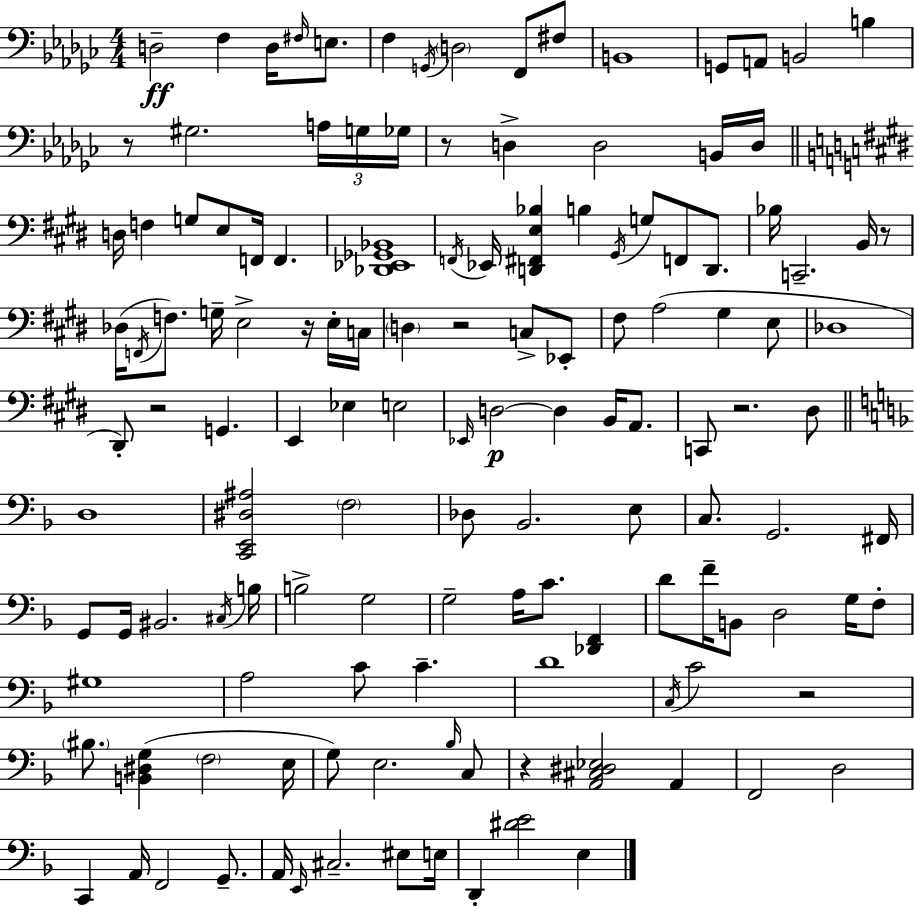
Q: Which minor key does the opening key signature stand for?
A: Eb minor